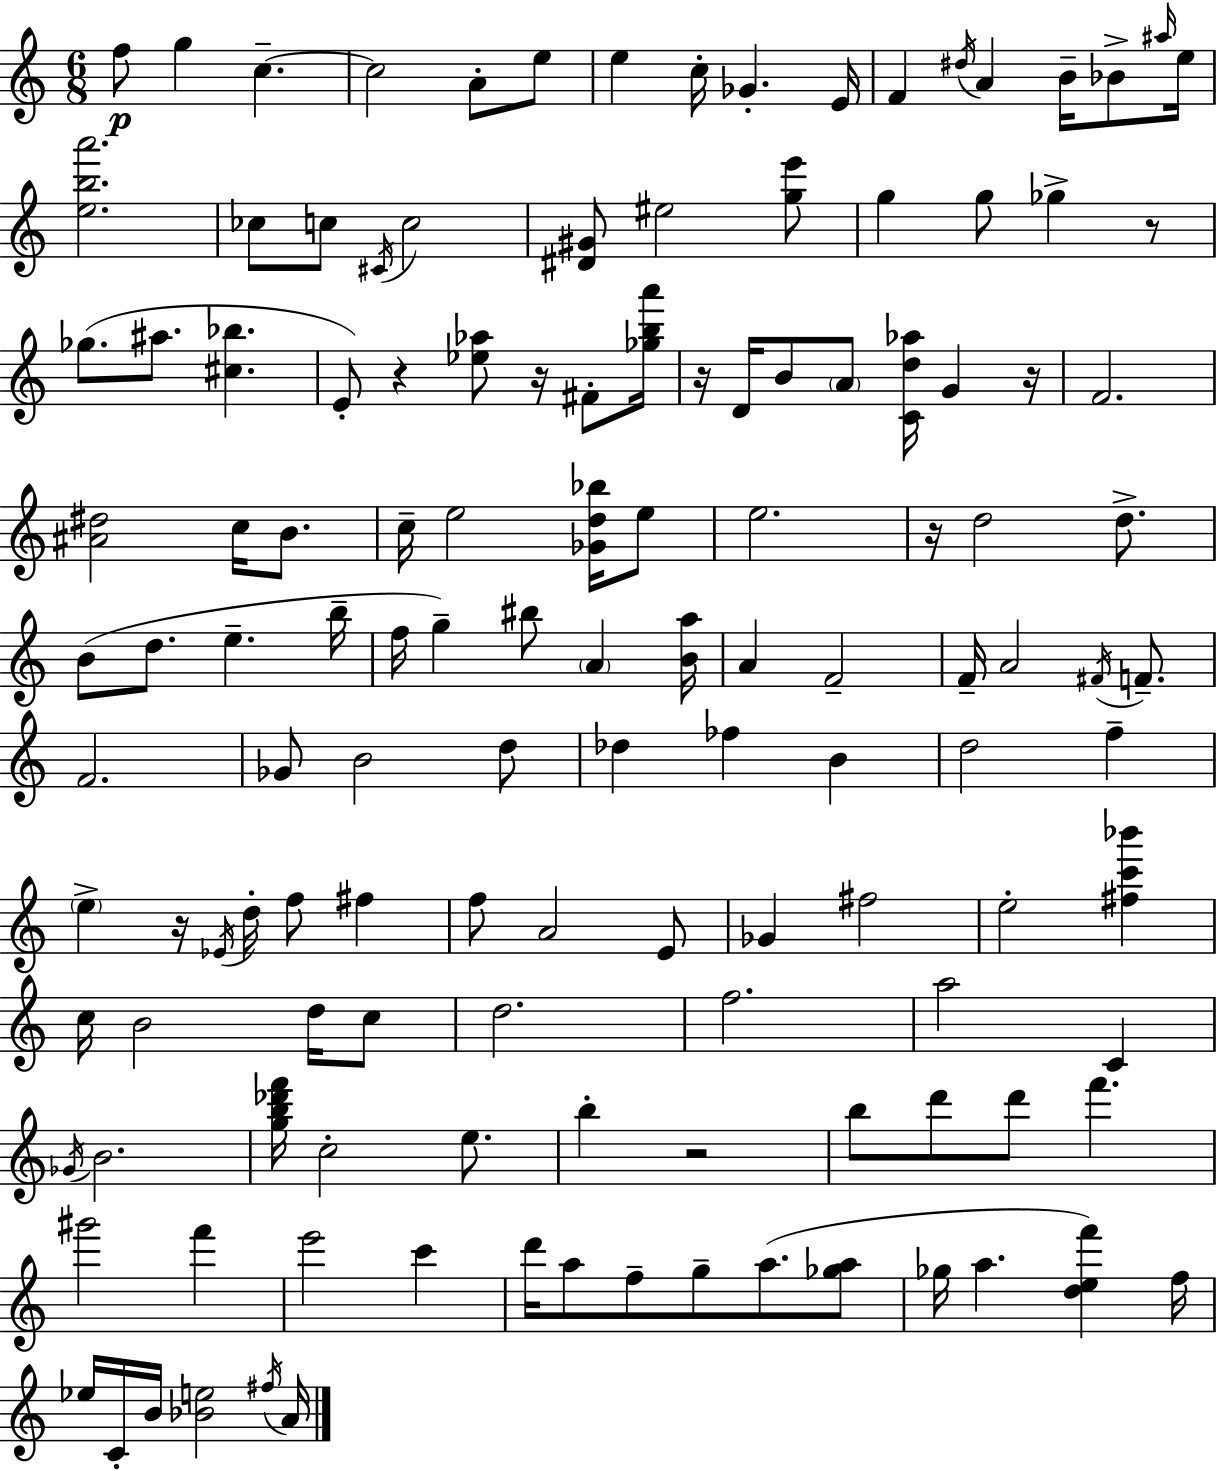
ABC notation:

X:1
T:
M:6/8
L:1/8
K:C
!p!f g2 !tenuto!c3- | c4 .A e | e2 .c/2 ._G3 E/2 | F2 {/^d/2} A2 !tenuto!B/2 !accent!_B {^a/2} e/2 |
[eba']6 | _c =c {/^C/2} =c4 | [^D^G] ^e4 [=g=e'] | g2 g !accent!_g2 z |
(_g3/2 ^a3/2 [^c_b]3 | .E) z2 [_e_a] z/2 .^F [_gb=a']/2 | z/2 D/2 B A [Cd_a]/2 G2 z/2 | F6 |
[^A^d]4 c/2 B3/2 | !tenuto!c/2 e4 [_Gd_b]/2 e | e6 | z/2 d4 !accent!d3/2 |
(B d3/2 !tenuto!e3 !tenuto!b/2 | f/2 !tenuto!g2) ^b A2 [=Ba]/2 | A2 !tenuto!F4 | !tenuto!F/2 A4 {/^F/2} !tenuto!=F3/2 |
F6 | _G B4 d | _d2 _f2 B2 | d4 !tenuto!f2 |
!accent!e2 z/2 {/_E/2} .d/2 f ^f2 | f A4 E | _G2 ^f4 | .e4 [^fc'_b']2 |
c/2 B4 d/2 c | d6 | f6 | a4 C2 |
{/_G/2} B6 | [gb_d'f']/2 .c4 e3/2 | .b2 z4 | b d' d' f'3 |
^g'4 f'2 | e'4 c'2 | d'/2 a !tenuto!f !tenuto!g (a3/2 [_ga] | _g/2 a3 [def']2) f/2 |
_e/2 .C/2 B/2 [_B=e]4 {/^f/2} A/2 |]